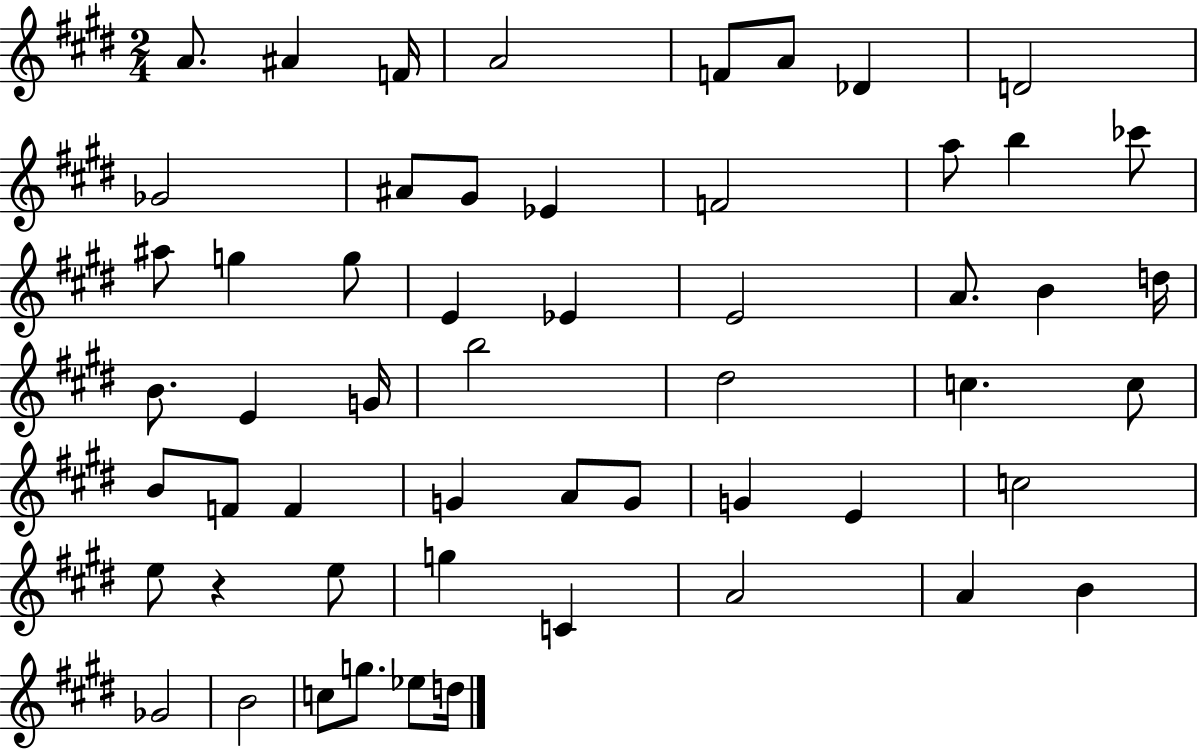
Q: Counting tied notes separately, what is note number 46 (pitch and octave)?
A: A4